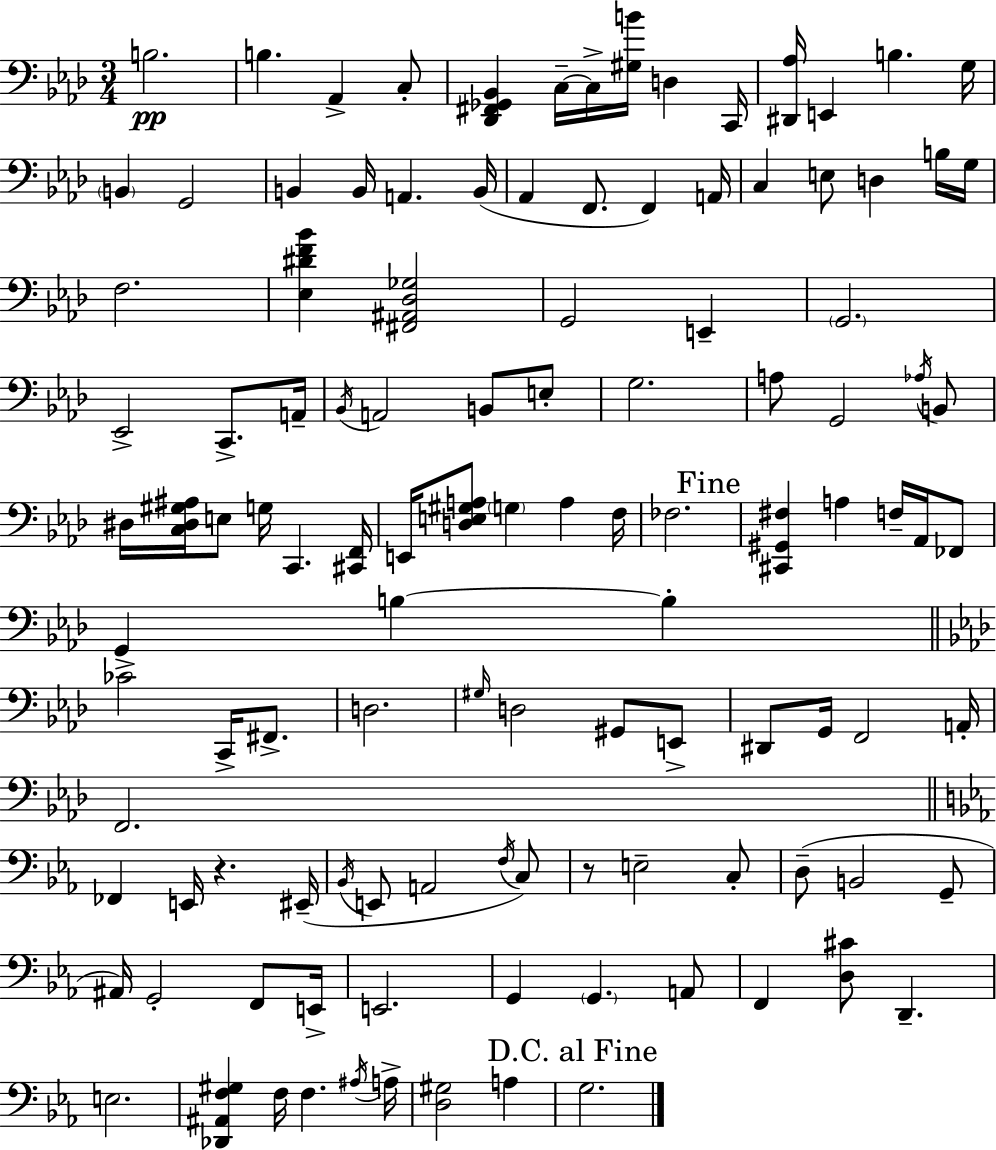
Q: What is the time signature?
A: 3/4